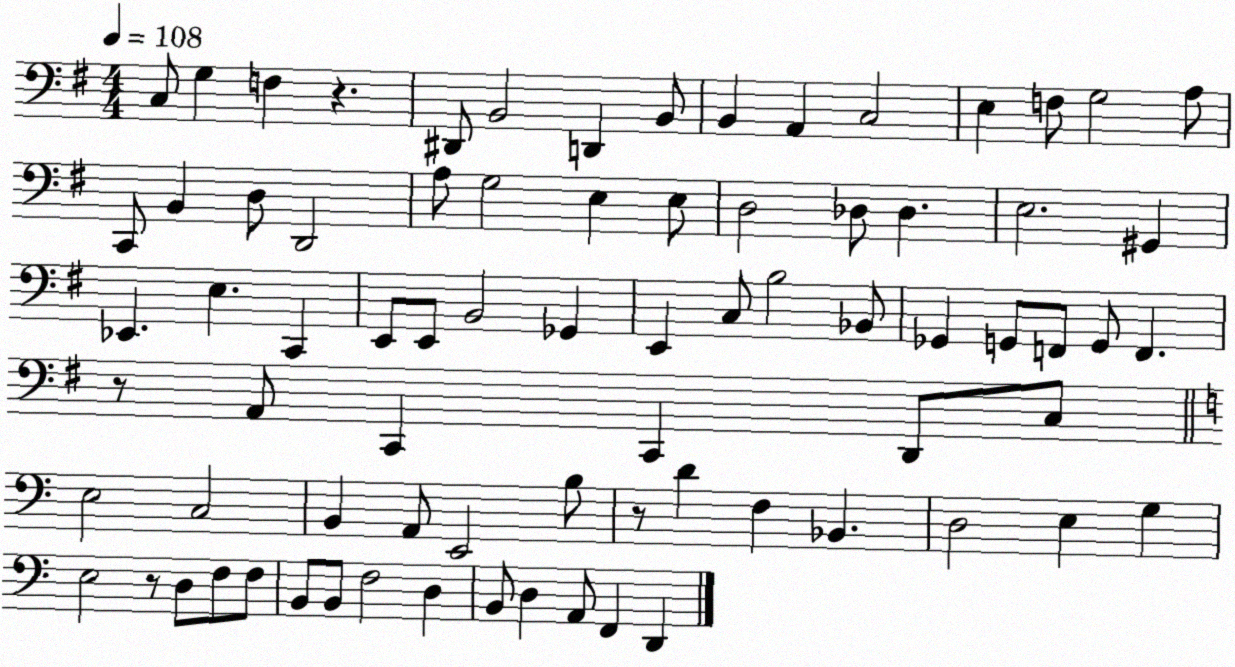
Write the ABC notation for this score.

X:1
T:
M:4/4
L:1/8
Q:1/4=108
K:G clef=bass
C, G,2 =F,2 z3 | ^D,, B,,4 =D,,2 B,, | B,,2 A,,2 C,4 | E,2 =F, G,4 A, |
C,, B,,2 D, D,,4 | A, G,4 E,2 E, | D,4 _D, _D,3 | E,6 ^G,,2 |
_E,,3 =E,3 C,,2 | E,, E,, B,,4 _G,,2 | E,,2 C, B,4 _B,, | _G,,2 =G,, =F,, =G,, =F,,3 |
z A,, C,,2 C,,2 D,, C, ||
K:Am clef=bass
E,4 C,4 | B,,2 A,, E,,4 B, | z D2 F,2 _B,,3 | D,4 E,2 G,2 |
E,4 z D, F, F, | B,, B,, F,4 D,2 | B,, D,2 A,, F,,2 D,,2 |]